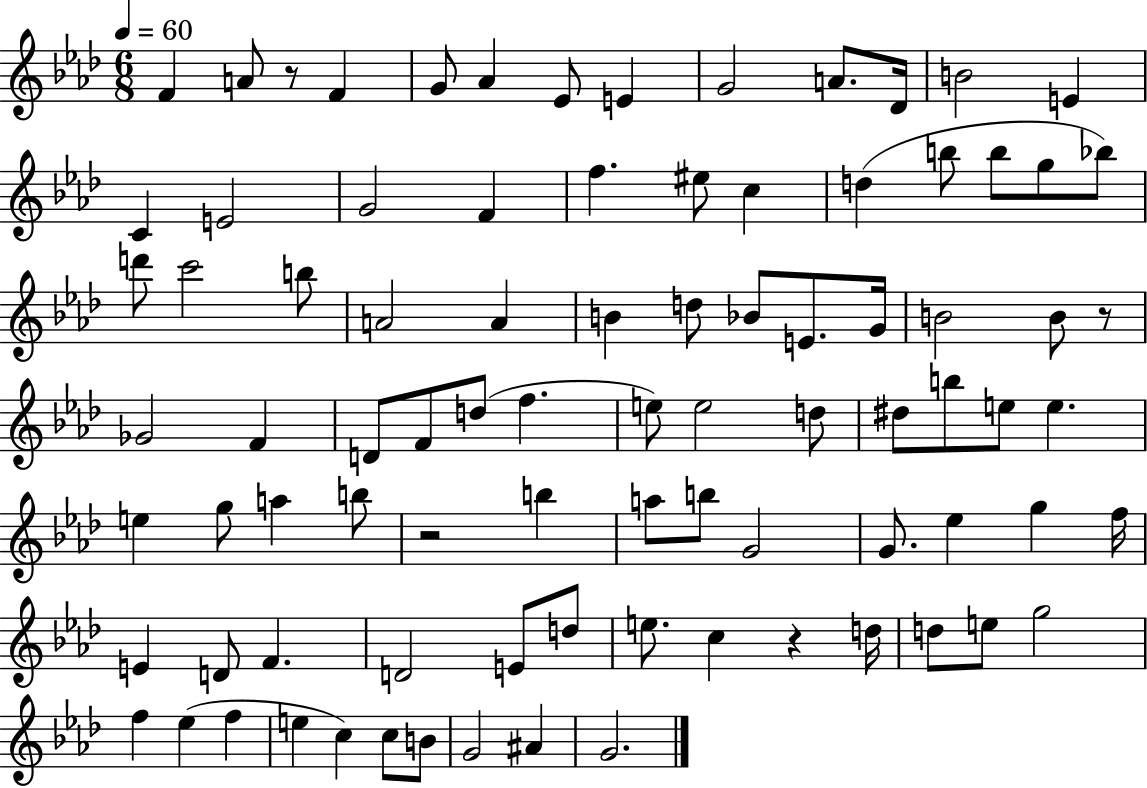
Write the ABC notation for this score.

X:1
T:
M:6/8
L:1/8
Q:1/4=60
K:Ab
F2 =A z F2 | G A2 E =E2 | G4 =A3/2 D/2 | =B4 =E2 |
C2 =E4 | G4 F2 | f3 ^e c2 | (=d2 =b =b g _b) |
=d' c'4 =b | =A4 =A2 | =B2 =d _B =E3/2 G/2 | =B4 =B z |
_G4 F2 | =D F (=d f3 | =e) =e4 =d | ^d =b =e =e3 |
=e2 g =a2 =b | z4 =b2 | =a =b G4 | G3/2 e2 g2 f/2 |
=E2 =D F3 | =D4 =E =d | =e3/2 c2 z2 =d/2 | =d =e g4 |
f2 (e2 f2 | =e2 c2) c =B | G4 ^A2 | G6 |]